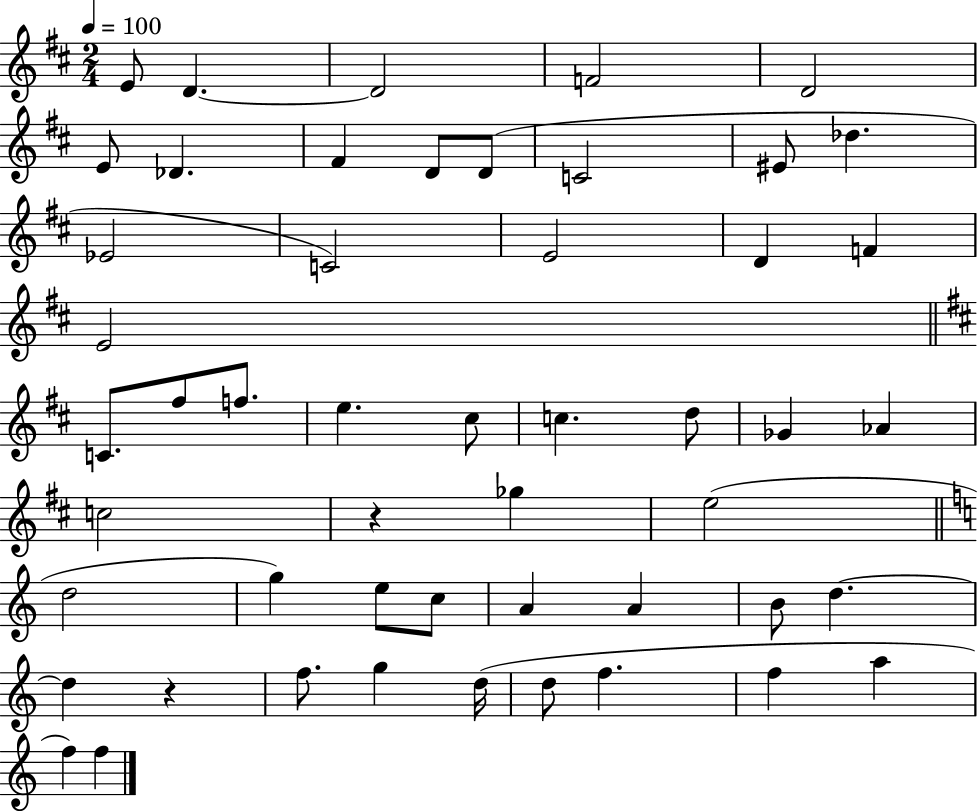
X:1
T:
M:2/4
L:1/8
Q:1/4=100
K:D
E D3- | D4 | =F4 | D4 |
E _D3 | F2 D (D | =C4 | ^E _d3 |
_E4 | =C4) | E4 | D2 =F2 |
E4 ||
K:Bm
=C3/2 f =f3/2 | e3 c | =c3 d | _G2 _A2 |
=c4 | z2 _g2 | (e4 ||
K:Am
d4 | g2) e c | A2 A2 | B d3- |
d2 z2 | f3/2 g2 (d/2 | d f3 | f2 a2 |
f2) f2 |]